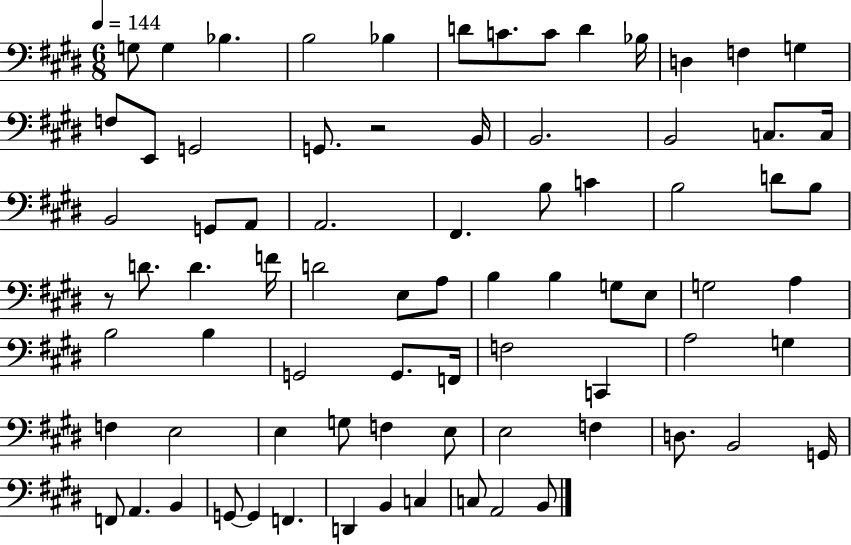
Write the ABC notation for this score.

X:1
T:
M:6/8
L:1/8
Q:1/4=144
K:E clef=bass
=G, =G,2 _B,3 | B,4 _B,2 | =D =C3/2 =C =D2 _B,/2 | =D,2 =F,2 =G,2 |
=F, E,, =G,,4 | =G,,3/2 z4 B,,/2 | B,,6 | B,,4 =C,3/2 =C,/2 |
B,,4 =G,, A,, | A,,6 | F,,3 B, =C2 | B,4 =D B, |
z =D3/2 =D3 =F/2 | =D4 E, A, | B,2 B,2 =G, E, | =G,4 A,2 |
B,4 B,2 | =G,,4 =G,,3/2 =F,,/2 | =F,4 =C,,2 | A,4 =G,2 |
=F,2 E,4 | E,2 =G, =F,2 E, | E,4 =F,2 | =D,3/2 B,,4 =G,,/2 |
=F,, A,,3 B,,2 | =G,,- =G,,2 =F,,3 | =D,,2 B,,2 =C,2 | =C, A,,4 B,, |]